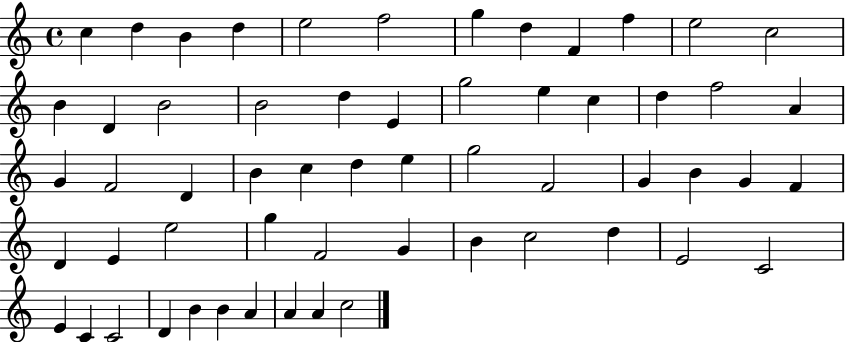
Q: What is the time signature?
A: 4/4